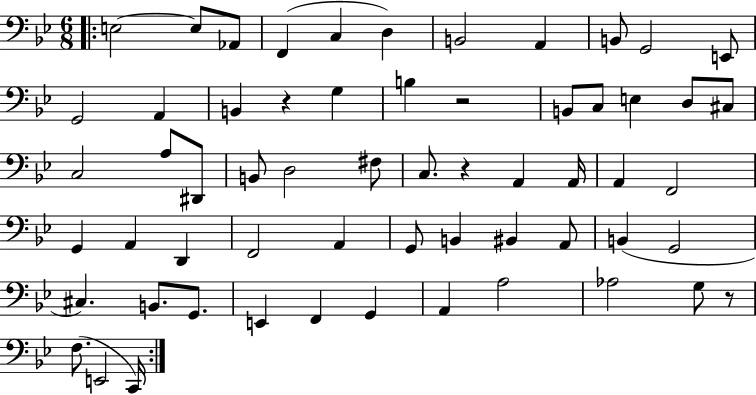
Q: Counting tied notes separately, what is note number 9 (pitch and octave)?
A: B2